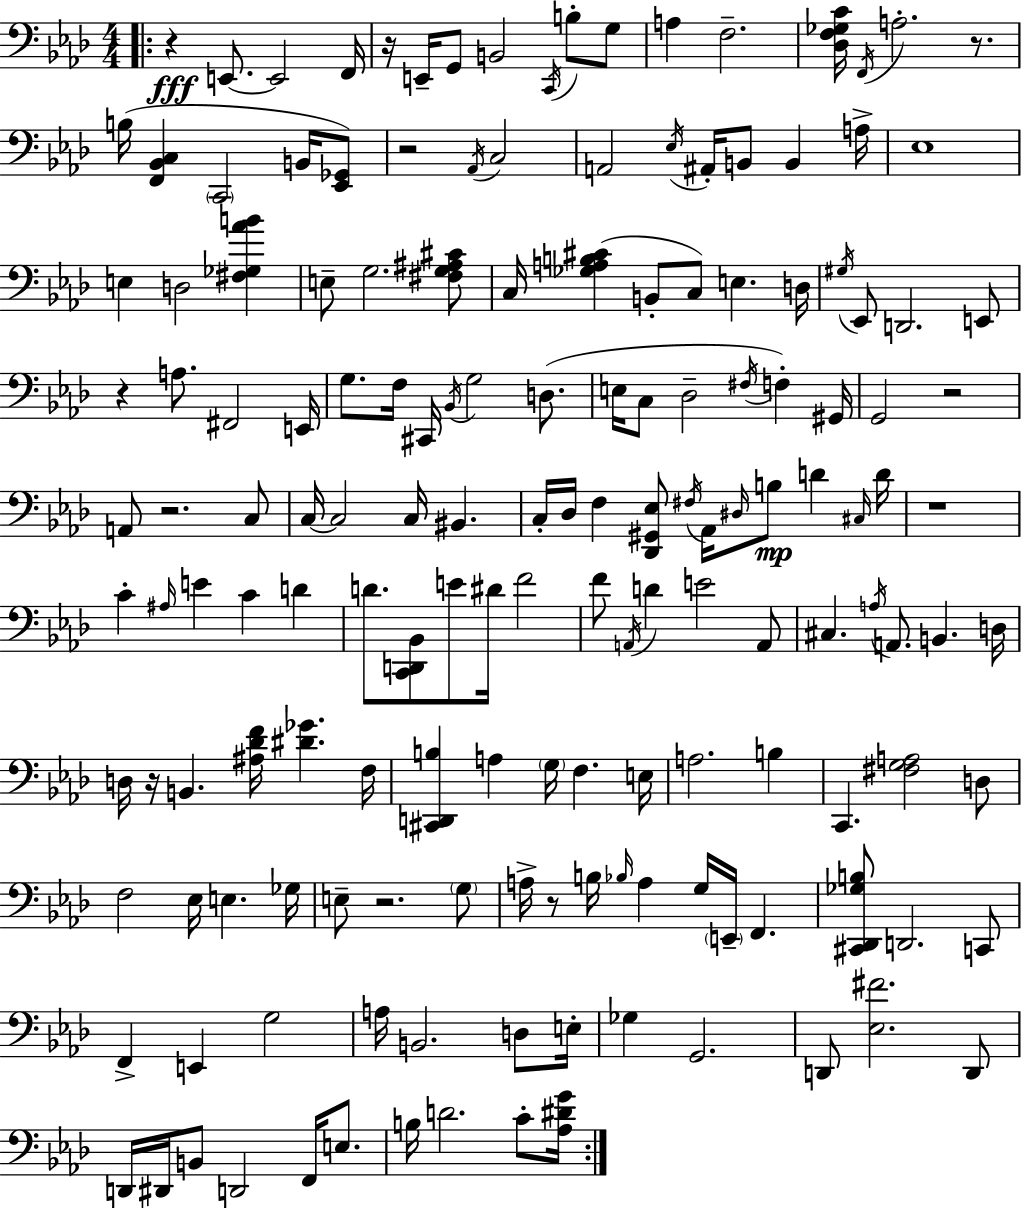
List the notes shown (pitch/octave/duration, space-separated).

R/q E2/e. E2/h F2/s R/s E2/s G2/e B2/h {C2/s} B3/e G3/e A3/q F3/h. [Db3,F3,Gb3,C4]/s {F2/s} A3/h. R/e. B3/s [F2,Bb2,C3]/q C2/h B2/s [Eb2,Gb2]/e R/h {Ab2/s} C3/h A2/h {Eb3/s} A#2/s B2/e B2/q A3/s Eb3/w E3/q D3/h [F#3,Gb3,Ab4,B4]/q E3/e G3/h. [F#3,G3,A#3,C#4]/e C3/s [Gb3,A3,B3,C#4]/q B2/e C3/e E3/q. D3/s {G#3/s} Eb2/e D2/h. E2/e R/q A3/e. F#2/h E2/s G3/e. F3/s C#2/s {Bb2/s} G3/h D3/e. E3/s C3/e Db3/h {F#3/s} F3/q G#2/s G2/h R/h A2/e R/h. C3/e C3/s C3/h C3/s B#2/q. C3/s Db3/s F3/q [Db2,G#2,Eb3]/e {F#3/s} Ab2/s {D#3/s} B3/e D4/q {C#3/s} D4/s R/w C4/q {A#3/s} E4/q C4/q D4/q D4/e. [C2,D2,Bb2]/e E4/e D#4/s F4/h F4/e {A2/s} D4/q E4/h A2/e C#3/q. {A3/s} A2/e. B2/q. D3/s D3/s R/s B2/q. [A#3,Db4,F4]/s [D#4,Gb4]/q. F3/s [C#2,D2,B3]/q A3/q G3/s F3/q. E3/s A3/h. B3/q C2/q. [F#3,G3,A3]/h D3/e F3/h Eb3/s E3/q. Gb3/s E3/e R/h. G3/e A3/s R/e B3/s {Bb3/s} A3/q G3/s E2/s F2/q. [C#2,Db2,Gb3,B3]/e D2/h. C2/e F2/q E2/q G3/h A3/s B2/h. D3/e E3/s Gb3/q G2/h. D2/e [Eb3,F#4]/h. D2/e D2/s D#2/s B2/e D2/h F2/s E3/e. B3/s D4/h. C4/e [Ab3,D#4,G4]/s